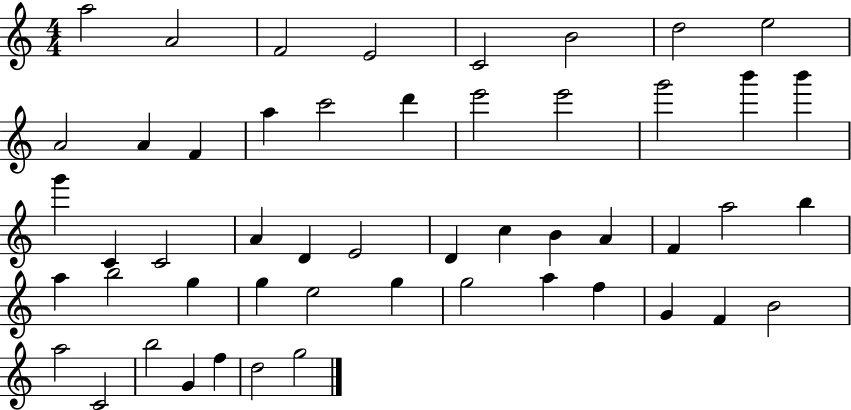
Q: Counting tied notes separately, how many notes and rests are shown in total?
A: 51